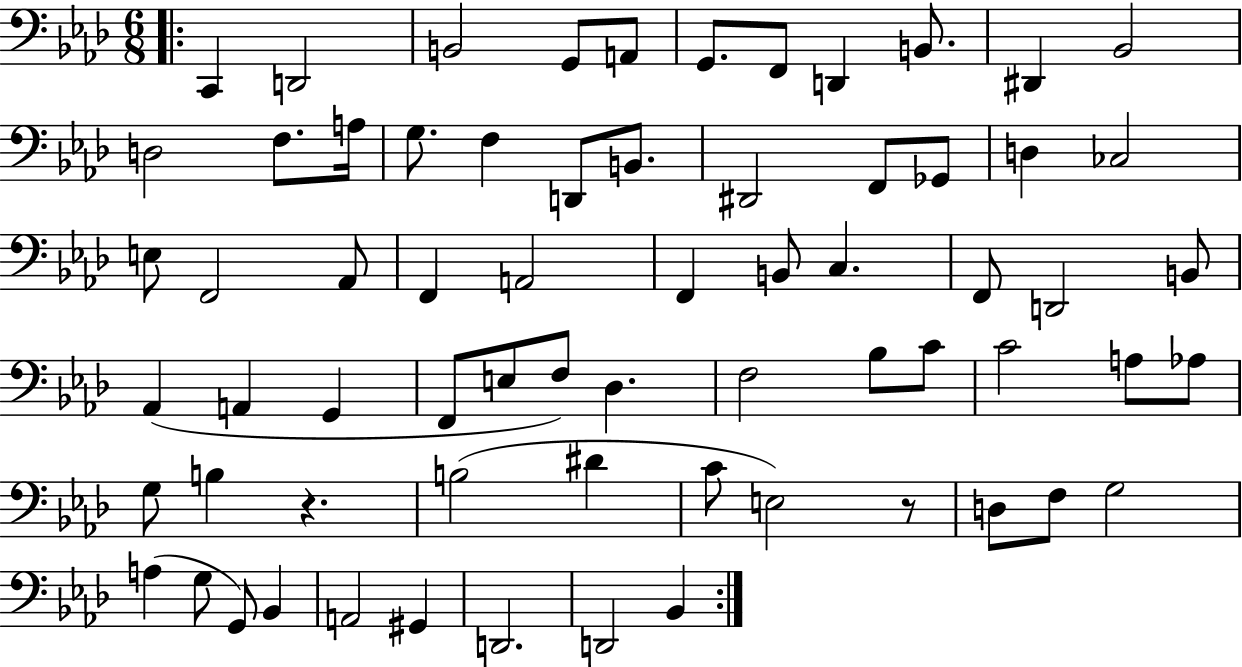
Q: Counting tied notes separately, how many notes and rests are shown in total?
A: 67